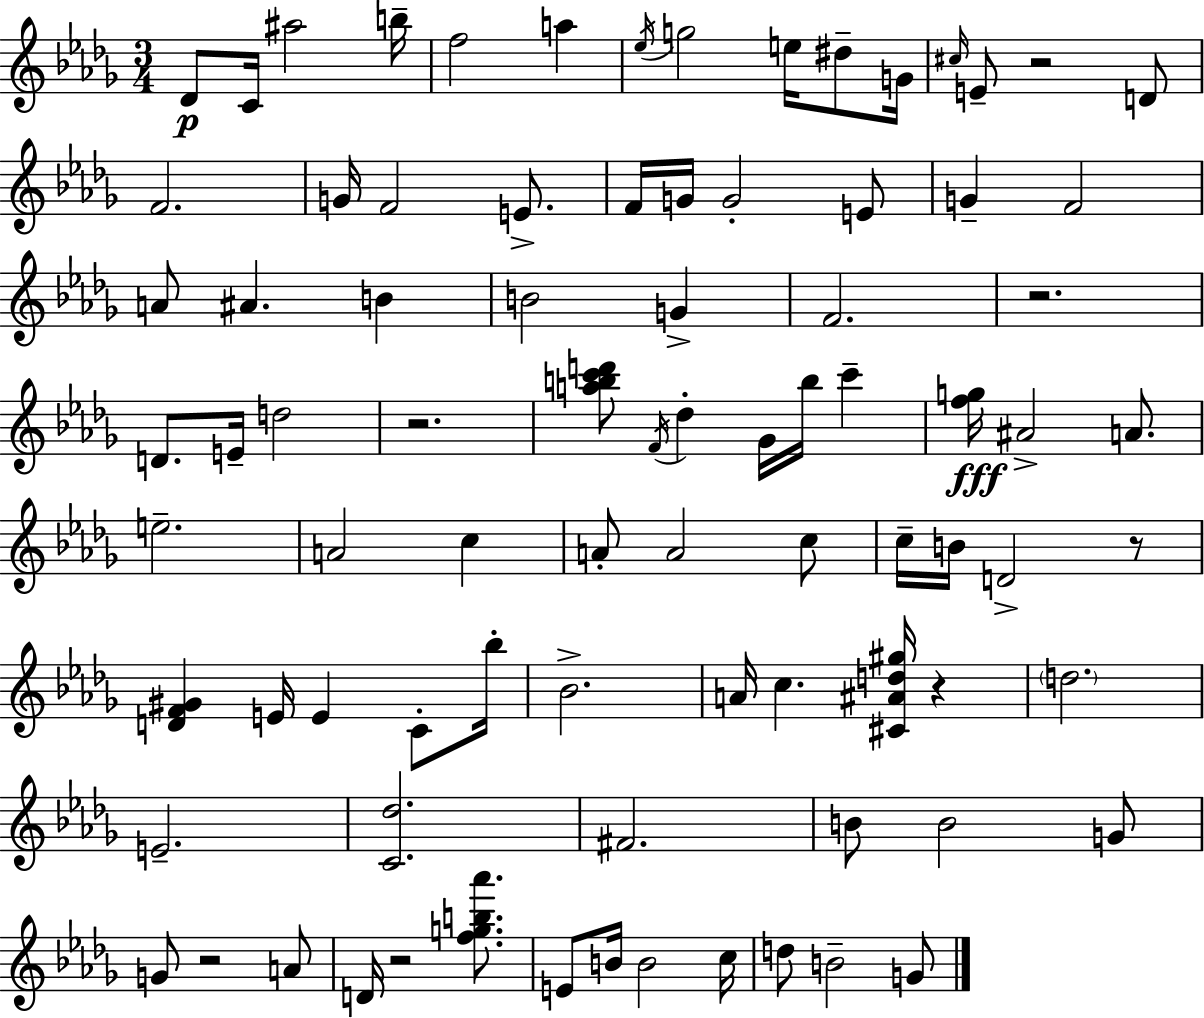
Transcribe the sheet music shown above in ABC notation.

X:1
T:
M:3/4
L:1/8
K:Bbm
!p!D C/2 ^a4 !tenuto!=b/2 | f4 =a2 | {/e/2} =g4 =e/2 !tenuto!^d =G/2 | {^c/2} !tenuto!=E z4 =D |
F6 | =G/2 F4 !accent!=E3/2 | F/2 =G/2 .=G4 =E | !tenuto!=G2 F4 |
=A ^A3 =B2 | =B4 !accent!=G2 | F6 | z6 |
=D3/2 !tenuto!=E/2 =d4 | z6 | [=a=bc'=d'] {/F/2} ._d2 G/2 =b/2 !tenuto!c'2 | !fff![f=g]/2 !accent!^A4 =A3/2 |
!tenuto!=e6 | =A4 c2 | .=A =A4 c | !tenuto!c/2 =B/2 !accent!=D4 z |
[=DF^G]2 =E/2 =E2 .C .b/2 | !accent!B6 | =A/2 c3 [^C^A=d^g]/2 z2 | =d6 |
!tenuto!=E6 | [Cd]6 | ^F6 | =B =B4 =G |
=G z4 =A | =D/2 z4 [f=g=ba']3/2 | =E =B/2 =B4 c/2 | =d !tenuto!=B4 =G |]